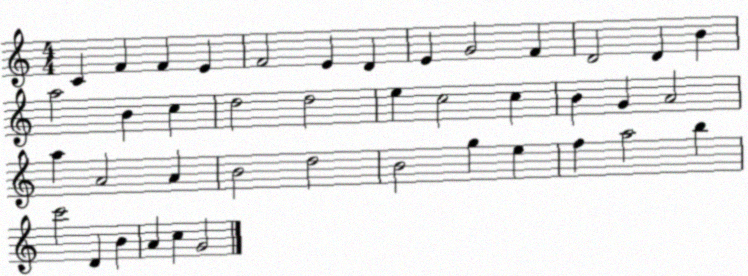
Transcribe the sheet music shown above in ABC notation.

X:1
T:
M:4/4
L:1/8
K:C
C2 F2 F2 E2 | F4 E2 D2 | E2 G4 F2 | D4 D2 B2 |
a4 B2 c2 | d4 d4 | e2 c4 c2 | B2 G2 A4 |
a2 A4 A2 | B4 d4 | B4 g2 e2 | f2 a4 b2 |
c'4 D2 B2 | A2 c2 G4 |]